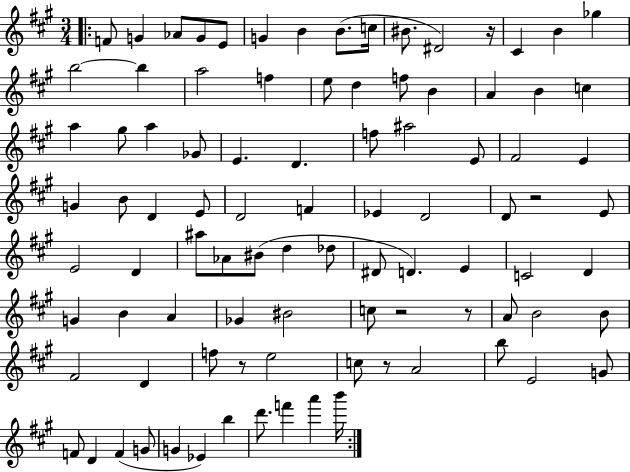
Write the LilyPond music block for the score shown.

{
  \clef treble
  \numericTimeSignature
  \time 3/4
  \key a \major
  \repeat volta 2 { \bar ".|:" f'8 g'4 aes'8 g'8 e'8 | g'4 b'4 b'8.( c''16 | bis'8. dis'2) r16 | cis'4 b'4 ges''4 | \break b''2~ b''4 | a''2 f''4 | e''8 d''4 f''8 b'4 | a'4 b'4 c''4 | \break a''4 gis''8 a''4 ges'8 | e'4. d'4. | f''8 ais''2 e'8 | fis'2 e'4 | \break g'4 b'8 d'4 e'8 | d'2 f'4 | ees'4 d'2 | d'8 r2 e'8 | \break e'2 d'4 | ais''8 aes'8 bis'8( d''4 des''8 | dis'8 d'4.) e'4 | c'2 d'4 | \break g'4 b'4 a'4 | ges'4 bis'2 | c''8 r2 r8 | a'8 b'2 b'8 | \break fis'2 d'4 | f''8 r8 e''2 | c''8 r8 a'2 | b''8 e'2 g'8 | \break f'8 d'4 f'4( g'8 | g'4 ees'4) b''4 | d'''8. f'''4 a'''4 b'''16 | }
}